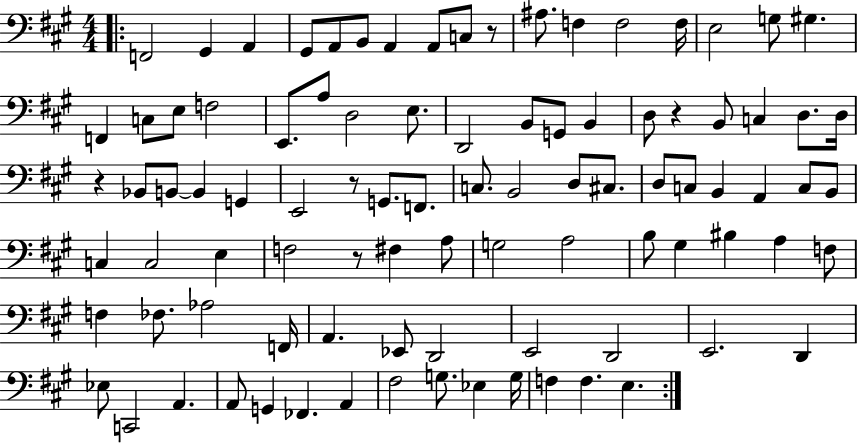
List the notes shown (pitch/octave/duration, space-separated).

F2/h G#2/q A2/q G#2/e A2/e B2/e A2/q A2/e C3/e R/e A#3/e. F3/q F3/h F3/s E3/h G3/e G#3/q. F2/q C3/e E3/e F3/h E2/e. A3/e D3/h E3/e. D2/h B2/e G2/e B2/q D3/e R/q B2/e C3/q D3/e. D3/s R/q Bb2/e B2/e B2/q G2/q E2/h R/e G2/e. F2/e. C3/e. B2/h D3/e C#3/e. D3/e C3/e B2/q A2/q C3/e B2/e C3/q C3/h E3/q F3/h R/e F#3/q A3/e G3/h A3/h B3/e G#3/q B#3/q A3/q F3/e F3/q Fb3/e. Ab3/h F2/s A2/q. Eb2/e D2/h E2/h D2/h E2/h. D2/q Eb3/e C2/h A2/q. A2/e G2/q Fb2/q. A2/q F#3/h G3/e. Eb3/q G3/s F3/q F3/q. E3/q.